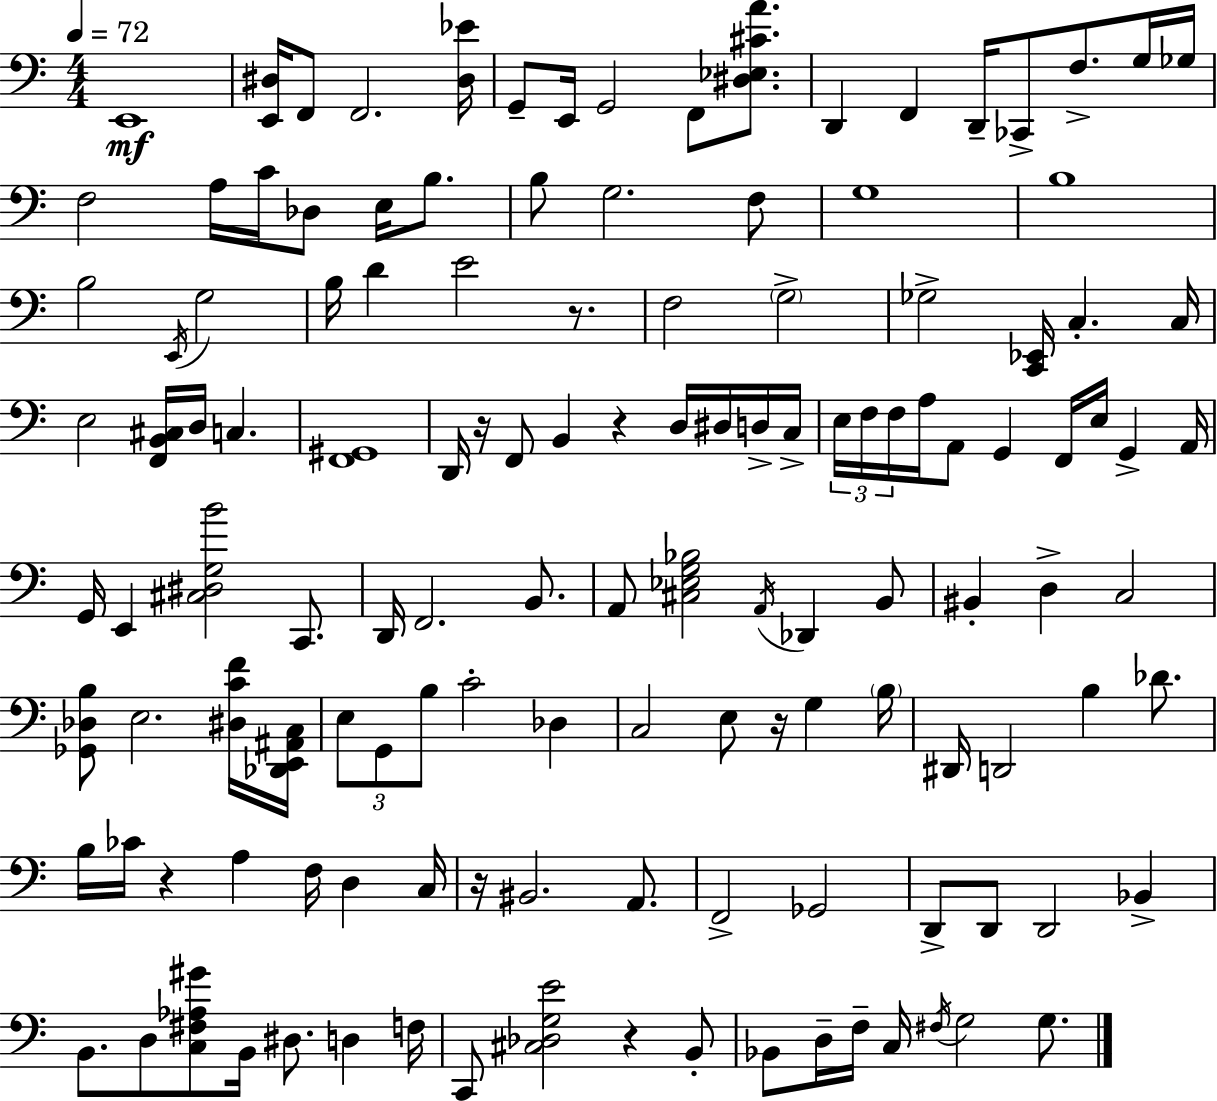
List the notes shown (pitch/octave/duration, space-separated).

E2/w [E2,D#3]/s F2/e F2/h. [D#3,Eb4]/s G2/e E2/s G2/h F2/e [D#3,Eb3,C#4,A4]/e. D2/q F2/q D2/s Cb2/e F3/e. G3/s Gb3/s F3/h A3/s C4/s Db3/e E3/s B3/e. B3/e G3/h. F3/e G3/w B3/w B3/h {E2/s} G3/h B3/s D4/q E4/h R/e. F3/h G3/h Gb3/h [C2,Eb2]/s C3/q. C3/s E3/h [F2,B2,C#3]/s D3/s C3/q. [F2,G#2]/w D2/s R/s F2/e B2/q R/q D3/s D#3/s D3/s C3/s 3(E3/s F3/s F3/s) A3/s A2/e G2/q F2/s E3/s G2/q A2/s G2/s E2/q [C#3,D#3,G3,B4]/h C2/e. D2/s F2/h. B2/e. A2/e [C#3,Eb3,G3,Bb3]/h {A2/s} Db2/q B2/e B#2/q D3/q C3/h [Gb2,Db3,B3]/e E3/h. [D#3,C4,F4]/s [Db2,E2,A#2,C3]/s 3(E3/e G2/e B3/e) C4/h Db3/q C3/h E3/e R/s G3/q B3/s D#2/s D2/h B3/q Db4/e. B3/s Cb4/s R/q A3/q F3/s D3/q C3/s R/s B#2/h. A2/e. F2/h Gb2/h D2/e D2/e D2/h Bb2/q B2/e. D3/e [C3,F#3,Ab3,G#4]/e B2/s D#3/e. D3/q F3/s C2/e [C#3,Db3,G3,E4]/h R/q B2/e Bb2/e D3/s F3/s C3/s {F#3/s} G3/h G3/e.